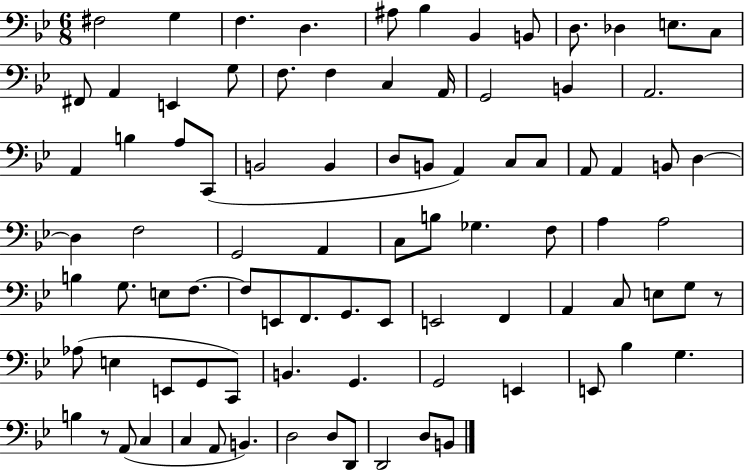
{
  \clef bass
  \numericTimeSignature
  \time 6/8
  \key bes \major
  fis2 g4 | f4. d4. | ais8 bes4 bes,4 b,8 | d8. des4 e8. c8 | \break fis,8 a,4 e,4 g8 | f8. f4 c4 a,16 | g,2 b,4 | a,2. | \break a,4 b4 a8 c,8( | b,2 b,4 | d8 b,8 a,4) c8 c8 | a,8 a,4 b,8 d4~ | \break d4 f2 | g,2 a,4 | c8 b8 ges4. f8 | a4 a2 | \break b4 g8. e8 f8.~ | f8 e,8 f,8. g,8. e,8 | e,2 f,4 | a,4 c8 e8 g8 r8 | \break aes8( e4 e,8 g,8 c,8) | b,4. g,4. | g,2 e,4 | e,8 bes4 g4. | \break b4 r8 a,8( c4 | c4 a,8 b,4.) | d2 d8 d,8 | d,2 d8 b,8 | \break \bar "|."
}